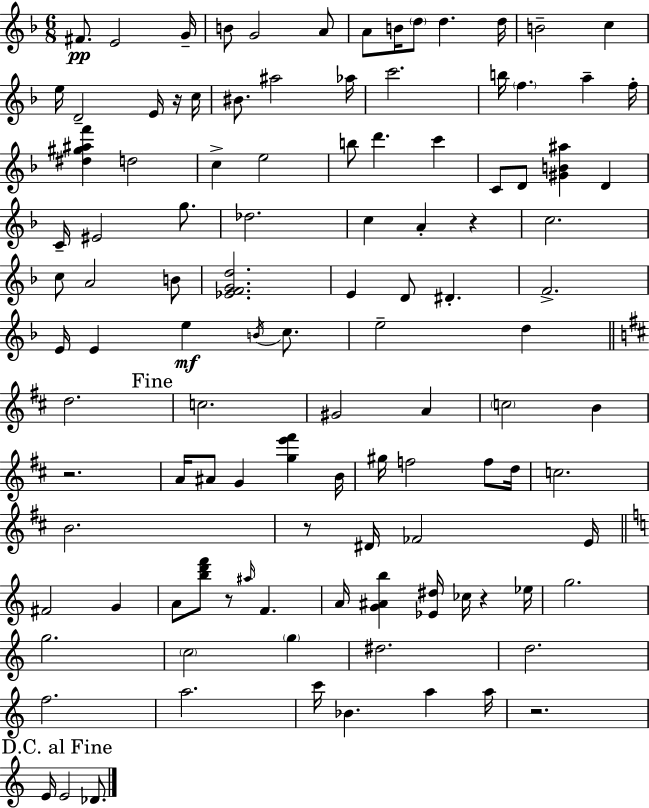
{
  \clef treble
  \numericTimeSignature
  \time 6/8
  \key f \major
  fis'8.\pp e'2 g'16-- | b'8 g'2 a'8 | a'8 b'16 \parenthesize d''8 d''4. d''16 | b'2-- c''4 | \break e''16 d'2-- e'16 r16 c''16 | bis'8. ais''2 aes''16 | c'''2. | b''16 \parenthesize f''4. a''4-- f''16-. | \break <dis'' gis'' ais'' f'''>4 d''2 | c''4-> e''2 | b''8 d'''4. c'''4 | c'8 d'8 <gis' b' ais''>4 d'4 | \break c'16-- eis'2 g''8. | des''2. | c''4 a'4-. r4 | c''2. | \break c''8 a'2 b'8 | <ees' f' g' d''>2. | e'4 d'8 dis'4.-. | f'2.-> | \break e'16 e'4 e''4\mf \acciaccatura { b'16 } c''8. | e''2-- d''4 | \bar "||" \break \key d \major d''2. | \once \override Score.RehearsalMark.break-visibility = #begin-of-line-invisible \once \override Score.RehearsalMark.self-alignment-X = #RIGHT \mark "Fine" c''2. | gis'2 a'4 | \parenthesize c''2 b'4 | \break r2. | a'16 ais'8 g'4 <g'' e''' fis'''>4 b'16 | gis''16 f''2 f''8 d''16 | c''2. | \break b'2. | r8 dis'16 fes'2 e'16 | \bar "||" \break \key a \minor fis'2 g'4 | a'8 <b'' d''' f'''>8 r8 \grace { ais''16 } f'4. | a'16 <g' ais' b''>4 <ees' dis''>16 ces''16 r4 ees''16 | g''2. | \break g''2. | \parenthesize c''2 \parenthesize g''4 | dis''2. | d''2. | \break f''2. | a''2. | c'''16 bes'4. a''4 a''16 | r2. | \break e'16 e'2 des'8. | \once \override Score.RehearsalMark.break-visibility = #begin-of-line-invisible \once \override Score.RehearsalMark.self-alignment-X = #RIGHT \mark "D.C. al Fine" \bar "|."
}